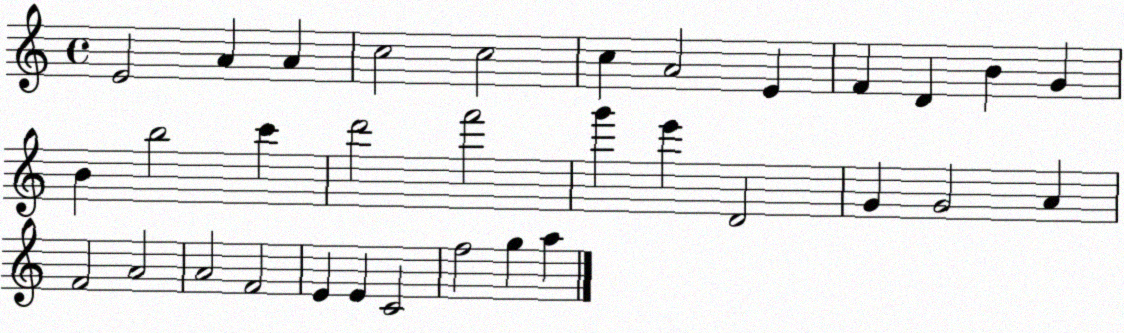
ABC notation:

X:1
T:
M:C
L:1/8
K:C
E4 A2 A2 | c4 c4 | c2 A4 E2 | F2 D2 B2 G2 |
B2 b4 c'2 | d'4 f'4 | g'2 e'2 D4 | G2 G4 A2 |
F4 A4 | A4 F4 | E2 E2 C4 | f4 g2 a2 |]